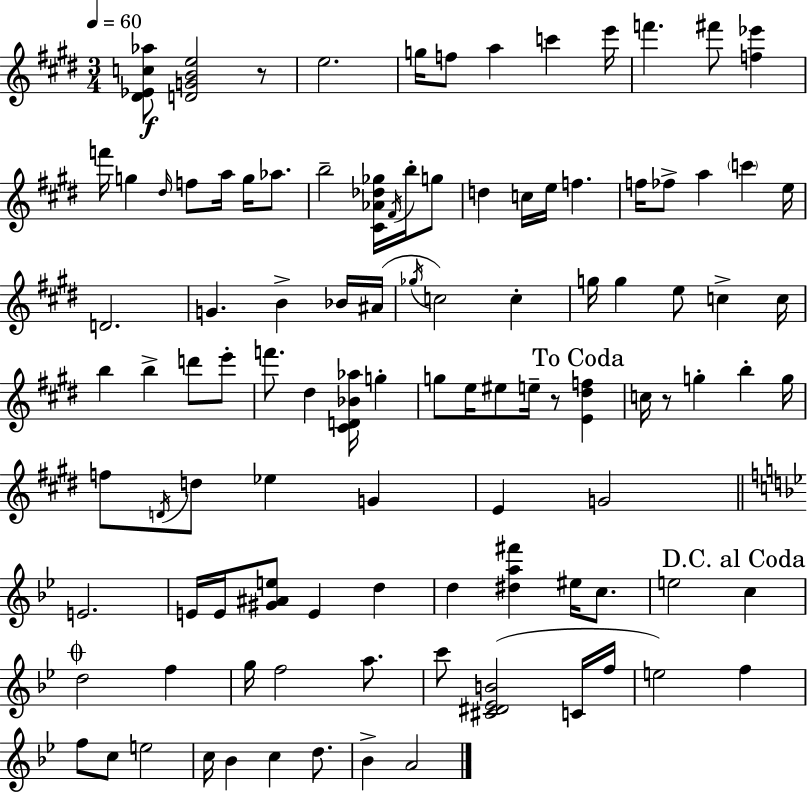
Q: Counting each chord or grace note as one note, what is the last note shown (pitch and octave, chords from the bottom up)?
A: A4